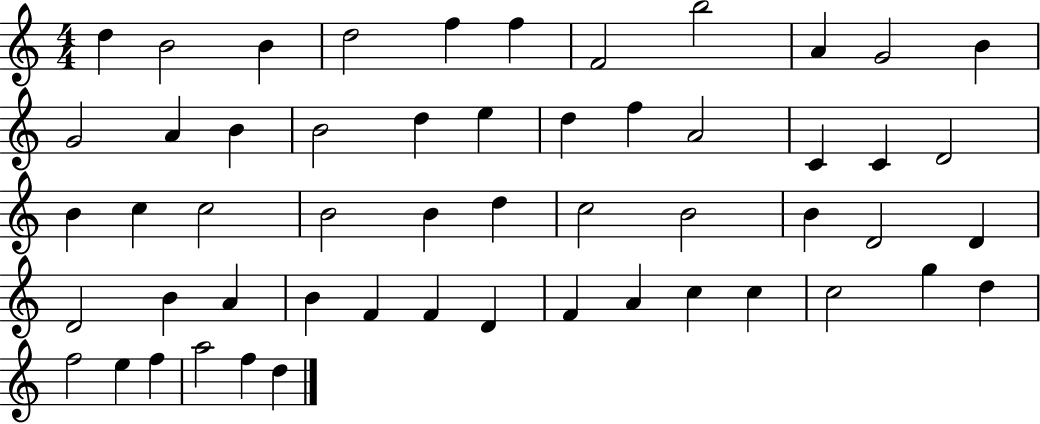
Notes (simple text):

D5/q B4/h B4/q D5/h F5/q F5/q F4/h B5/h A4/q G4/h B4/q G4/h A4/q B4/q B4/h D5/q E5/q D5/q F5/q A4/h C4/q C4/q D4/h B4/q C5/q C5/h B4/h B4/q D5/q C5/h B4/h B4/q D4/h D4/q D4/h B4/q A4/q B4/q F4/q F4/q D4/q F4/q A4/q C5/q C5/q C5/h G5/q D5/q F5/h E5/q F5/q A5/h F5/q D5/q